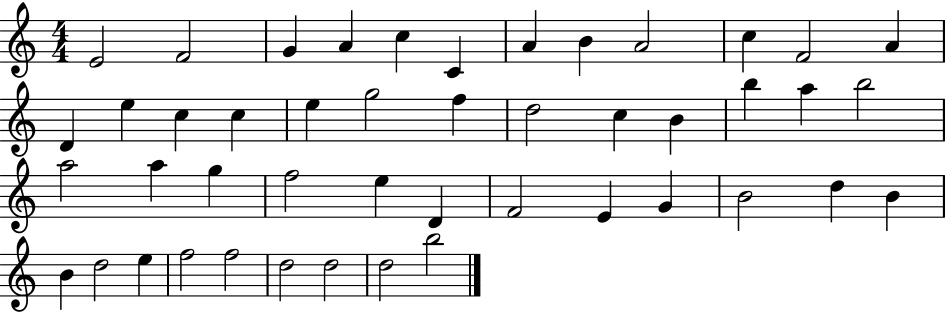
X:1
T:
M:4/4
L:1/8
K:C
E4 F4 | G2 A2 c2 C2 | A2 B2 A4 | c2 F4 A2 |
D2 e2 c2 c2 | e2 g4 f2 | d4 c2 B2 | b2 a2 b4 |
a4 a2 g2 | f4 e2 D2 | F4 E2 G2 | B4 d2 B2 |
B2 d4 e2 | f4 f4 | d4 d4 | d4 b4 |]